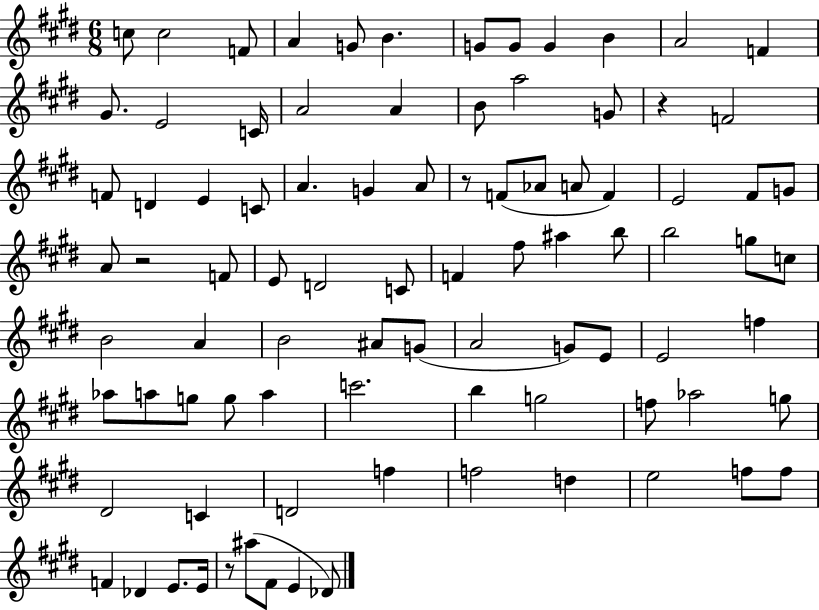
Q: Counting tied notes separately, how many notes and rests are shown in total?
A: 89